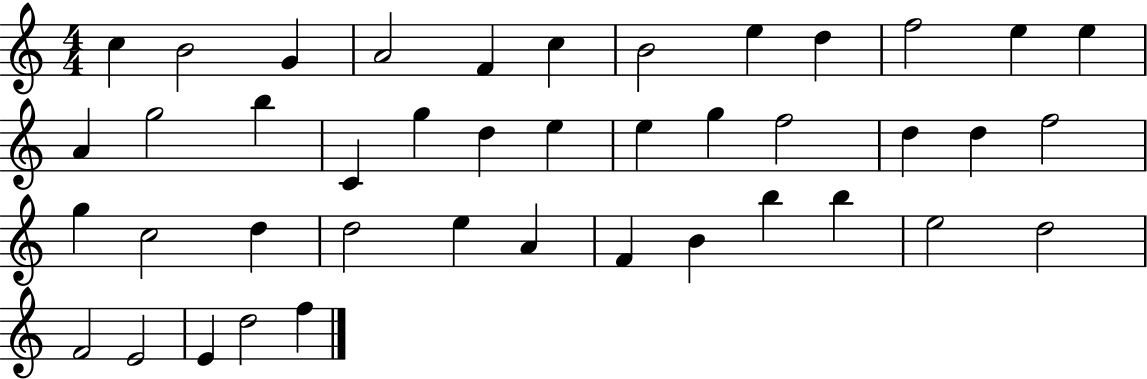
X:1
T:
M:4/4
L:1/8
K:C
c2 B4 G2 | A4 F2 c2 | B4 e2 d2 | f4 e2 e2 |
A2 g4 b2 | C2 g2 d2 e2 | e2 g2 f4 | d2 d2 f4 |
g2 c4 d2 | d4 e2 A2 | F2 B2 b2 b2 | e4 d4 |
F4 E4 | E2 d4 f2 |]